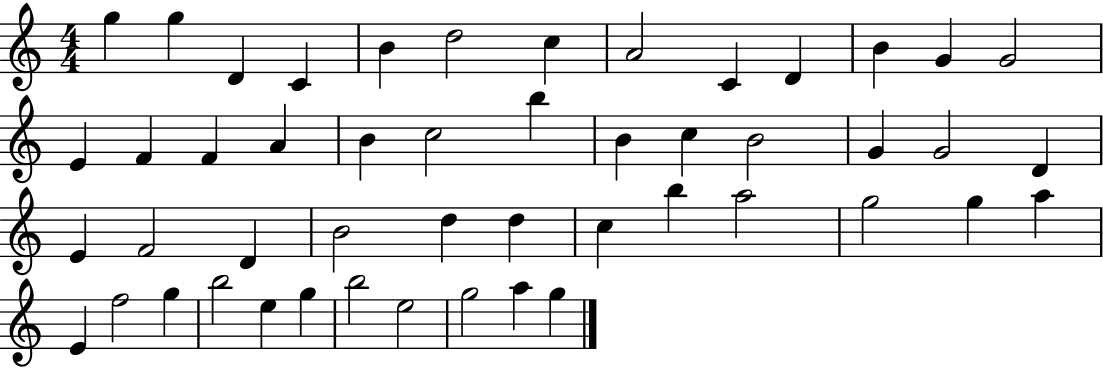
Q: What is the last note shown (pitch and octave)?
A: G5